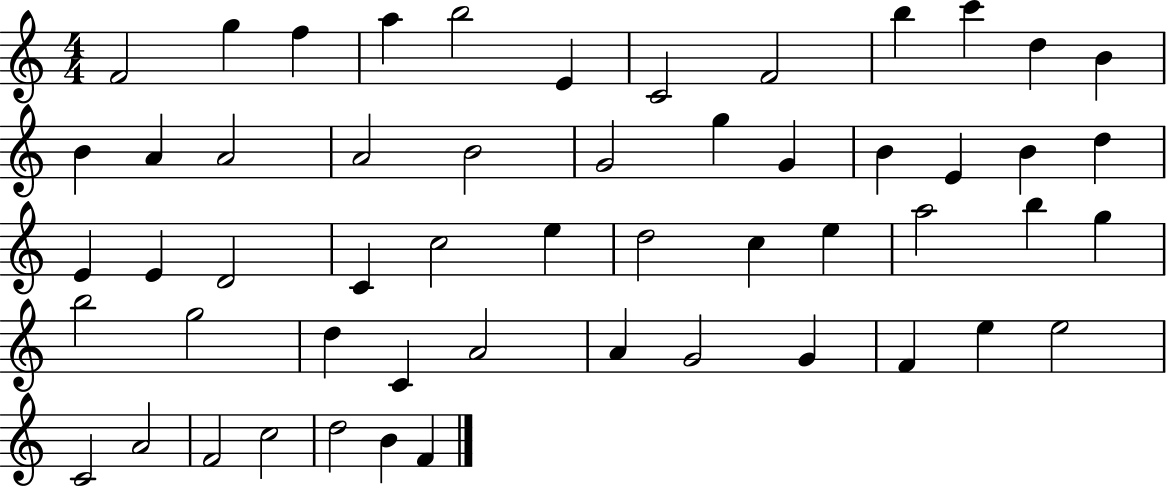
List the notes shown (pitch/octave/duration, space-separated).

F4/h G5/q F5/q A5/q B5/h E4/q C4/h F4/h B5/q C6/q D5/q B4/q B4/q A4/q A4/h A4/h B4/h G4/h G5/q G4/q B4/q E4/q B4/q D5/q E4/q E4/q D4/h C4/q C5/h E5/q D5/h C5/q E5/q A5/h B5/q G5/q B5/h G5/h D5/q C4/q A4/h A4/q G4/h G4/q F4/q E5/q E5/h C4/h A4/h F4/h C5/h D5/h B4/q F4/q